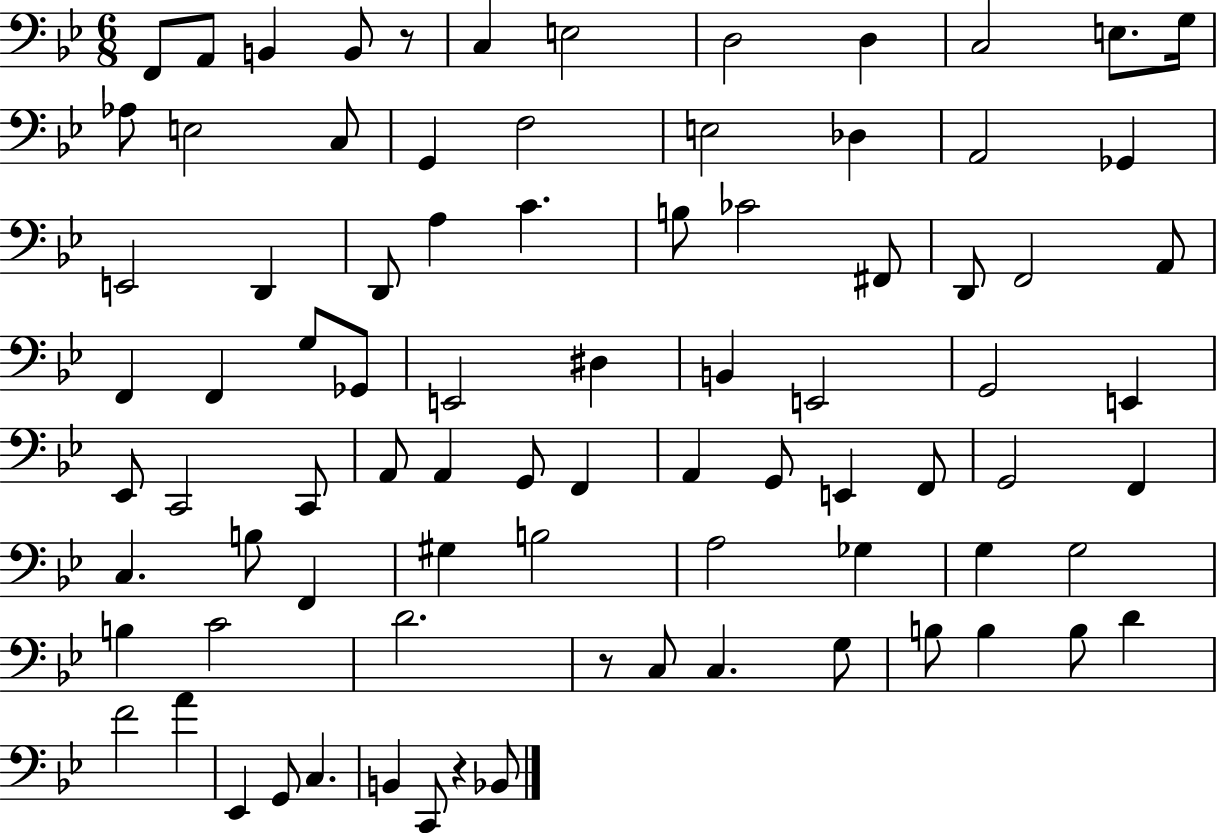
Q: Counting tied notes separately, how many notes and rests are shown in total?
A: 84